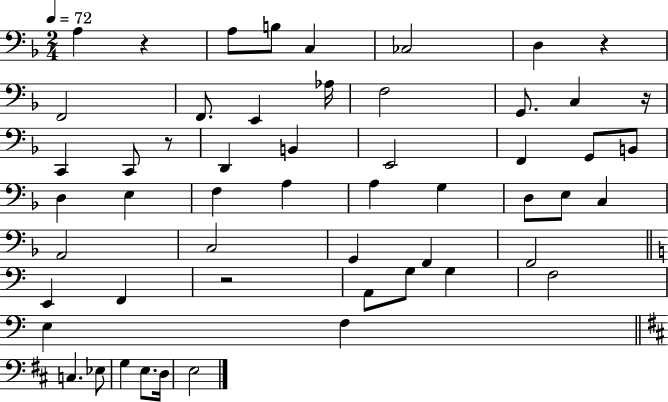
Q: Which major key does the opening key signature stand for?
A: F major